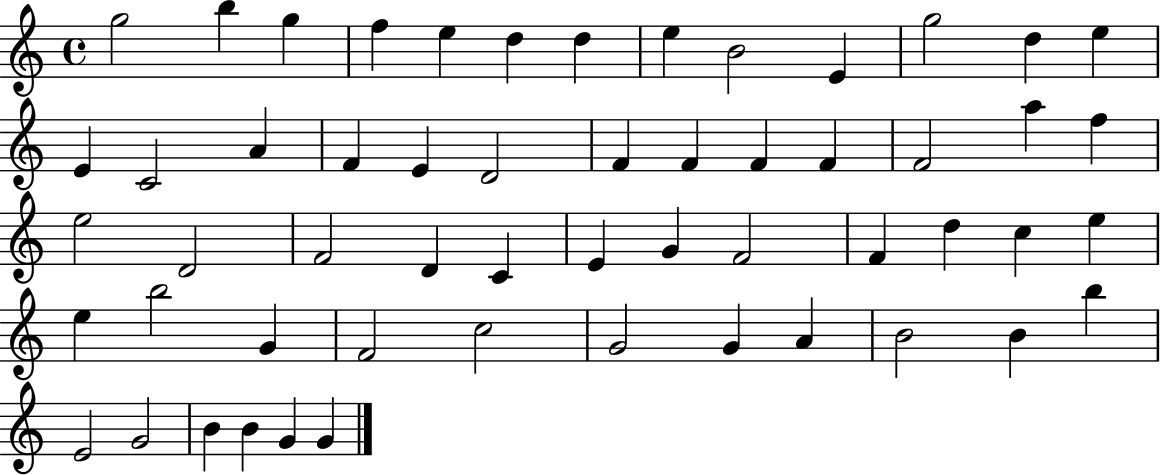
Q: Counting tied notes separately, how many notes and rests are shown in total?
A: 55